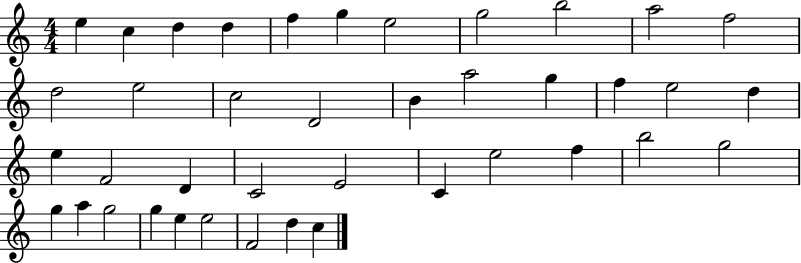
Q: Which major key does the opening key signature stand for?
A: C major